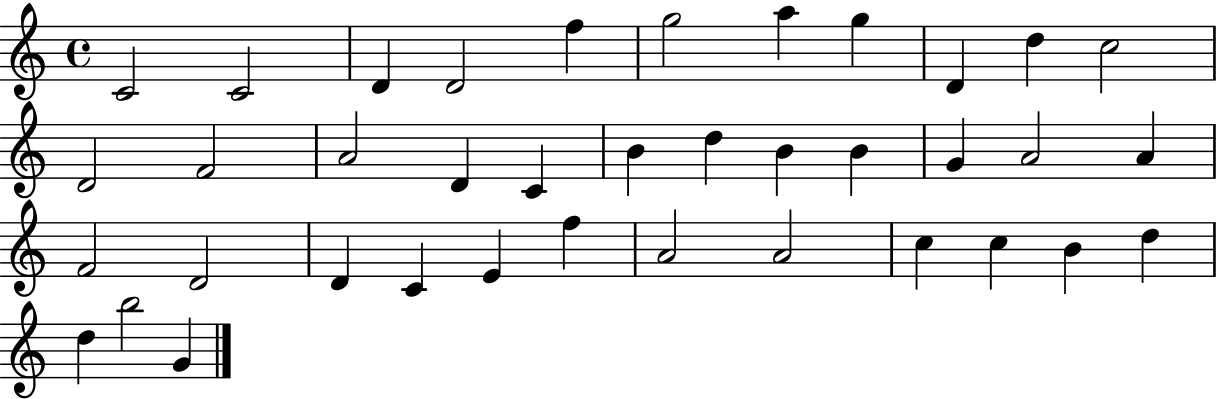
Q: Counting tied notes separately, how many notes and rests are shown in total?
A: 38